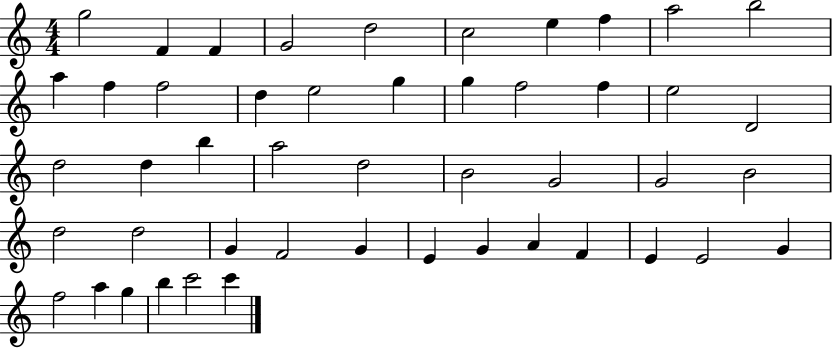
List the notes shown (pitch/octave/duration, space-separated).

G5/h F4/q F4/q G4/h D5/h C5/h E5/q F5/q A5/h B5/h A5/q F5/q F5/h D5/q E5/h G5/q G5/q F5/h F5/q E5/h D4/h D5/h D5/q B5/q A5/h D5/h B4/h G4/h G4/h B4/h D5/h D5/h G4/q F4/h G4/q E4/q G4/q A4/q F4/q E4/q E4/h G4/q F5/h A5/q G5/q B5/q C6/h C6/q